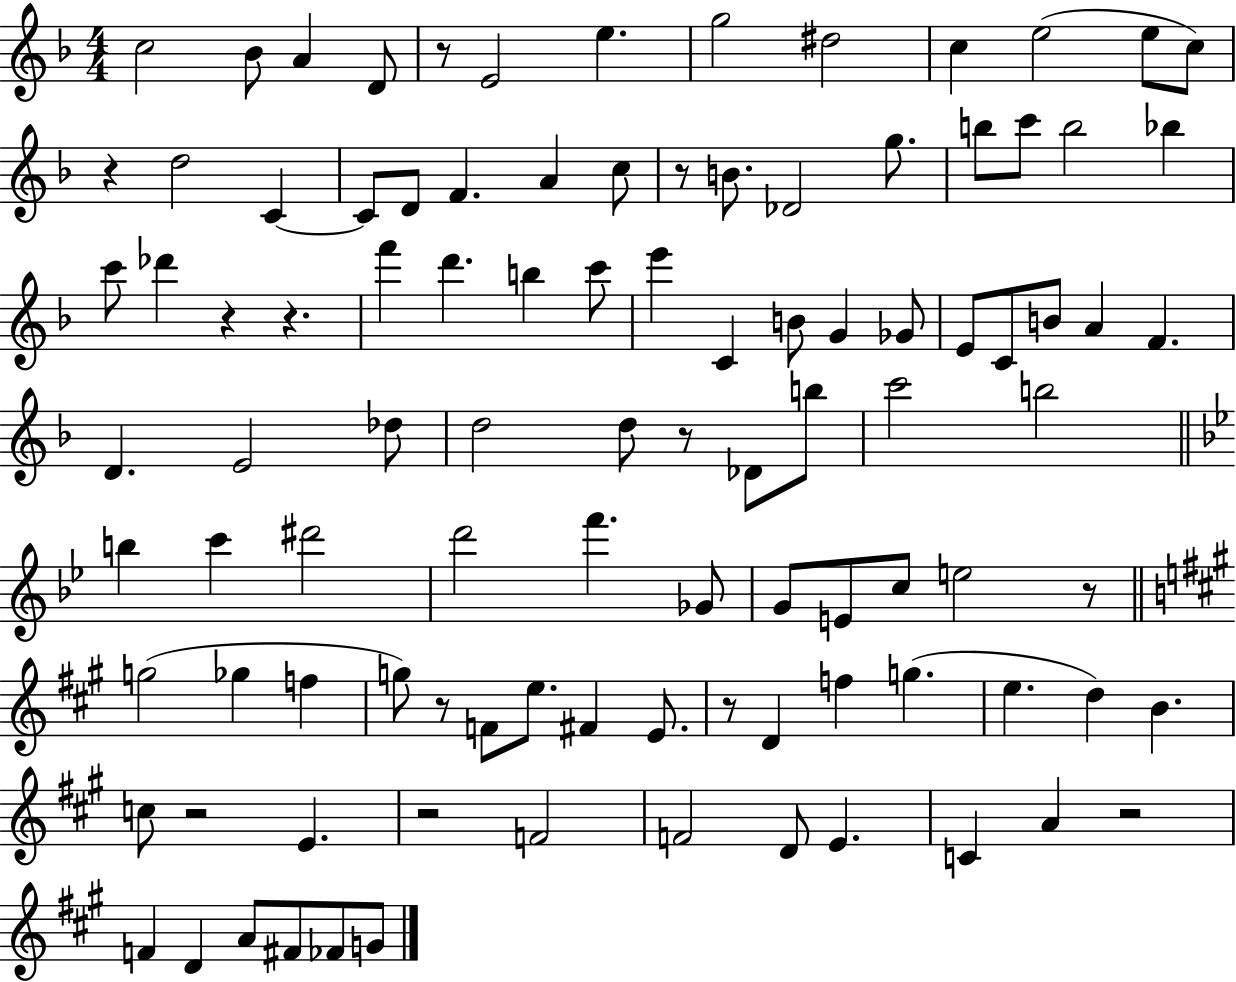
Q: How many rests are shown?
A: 12